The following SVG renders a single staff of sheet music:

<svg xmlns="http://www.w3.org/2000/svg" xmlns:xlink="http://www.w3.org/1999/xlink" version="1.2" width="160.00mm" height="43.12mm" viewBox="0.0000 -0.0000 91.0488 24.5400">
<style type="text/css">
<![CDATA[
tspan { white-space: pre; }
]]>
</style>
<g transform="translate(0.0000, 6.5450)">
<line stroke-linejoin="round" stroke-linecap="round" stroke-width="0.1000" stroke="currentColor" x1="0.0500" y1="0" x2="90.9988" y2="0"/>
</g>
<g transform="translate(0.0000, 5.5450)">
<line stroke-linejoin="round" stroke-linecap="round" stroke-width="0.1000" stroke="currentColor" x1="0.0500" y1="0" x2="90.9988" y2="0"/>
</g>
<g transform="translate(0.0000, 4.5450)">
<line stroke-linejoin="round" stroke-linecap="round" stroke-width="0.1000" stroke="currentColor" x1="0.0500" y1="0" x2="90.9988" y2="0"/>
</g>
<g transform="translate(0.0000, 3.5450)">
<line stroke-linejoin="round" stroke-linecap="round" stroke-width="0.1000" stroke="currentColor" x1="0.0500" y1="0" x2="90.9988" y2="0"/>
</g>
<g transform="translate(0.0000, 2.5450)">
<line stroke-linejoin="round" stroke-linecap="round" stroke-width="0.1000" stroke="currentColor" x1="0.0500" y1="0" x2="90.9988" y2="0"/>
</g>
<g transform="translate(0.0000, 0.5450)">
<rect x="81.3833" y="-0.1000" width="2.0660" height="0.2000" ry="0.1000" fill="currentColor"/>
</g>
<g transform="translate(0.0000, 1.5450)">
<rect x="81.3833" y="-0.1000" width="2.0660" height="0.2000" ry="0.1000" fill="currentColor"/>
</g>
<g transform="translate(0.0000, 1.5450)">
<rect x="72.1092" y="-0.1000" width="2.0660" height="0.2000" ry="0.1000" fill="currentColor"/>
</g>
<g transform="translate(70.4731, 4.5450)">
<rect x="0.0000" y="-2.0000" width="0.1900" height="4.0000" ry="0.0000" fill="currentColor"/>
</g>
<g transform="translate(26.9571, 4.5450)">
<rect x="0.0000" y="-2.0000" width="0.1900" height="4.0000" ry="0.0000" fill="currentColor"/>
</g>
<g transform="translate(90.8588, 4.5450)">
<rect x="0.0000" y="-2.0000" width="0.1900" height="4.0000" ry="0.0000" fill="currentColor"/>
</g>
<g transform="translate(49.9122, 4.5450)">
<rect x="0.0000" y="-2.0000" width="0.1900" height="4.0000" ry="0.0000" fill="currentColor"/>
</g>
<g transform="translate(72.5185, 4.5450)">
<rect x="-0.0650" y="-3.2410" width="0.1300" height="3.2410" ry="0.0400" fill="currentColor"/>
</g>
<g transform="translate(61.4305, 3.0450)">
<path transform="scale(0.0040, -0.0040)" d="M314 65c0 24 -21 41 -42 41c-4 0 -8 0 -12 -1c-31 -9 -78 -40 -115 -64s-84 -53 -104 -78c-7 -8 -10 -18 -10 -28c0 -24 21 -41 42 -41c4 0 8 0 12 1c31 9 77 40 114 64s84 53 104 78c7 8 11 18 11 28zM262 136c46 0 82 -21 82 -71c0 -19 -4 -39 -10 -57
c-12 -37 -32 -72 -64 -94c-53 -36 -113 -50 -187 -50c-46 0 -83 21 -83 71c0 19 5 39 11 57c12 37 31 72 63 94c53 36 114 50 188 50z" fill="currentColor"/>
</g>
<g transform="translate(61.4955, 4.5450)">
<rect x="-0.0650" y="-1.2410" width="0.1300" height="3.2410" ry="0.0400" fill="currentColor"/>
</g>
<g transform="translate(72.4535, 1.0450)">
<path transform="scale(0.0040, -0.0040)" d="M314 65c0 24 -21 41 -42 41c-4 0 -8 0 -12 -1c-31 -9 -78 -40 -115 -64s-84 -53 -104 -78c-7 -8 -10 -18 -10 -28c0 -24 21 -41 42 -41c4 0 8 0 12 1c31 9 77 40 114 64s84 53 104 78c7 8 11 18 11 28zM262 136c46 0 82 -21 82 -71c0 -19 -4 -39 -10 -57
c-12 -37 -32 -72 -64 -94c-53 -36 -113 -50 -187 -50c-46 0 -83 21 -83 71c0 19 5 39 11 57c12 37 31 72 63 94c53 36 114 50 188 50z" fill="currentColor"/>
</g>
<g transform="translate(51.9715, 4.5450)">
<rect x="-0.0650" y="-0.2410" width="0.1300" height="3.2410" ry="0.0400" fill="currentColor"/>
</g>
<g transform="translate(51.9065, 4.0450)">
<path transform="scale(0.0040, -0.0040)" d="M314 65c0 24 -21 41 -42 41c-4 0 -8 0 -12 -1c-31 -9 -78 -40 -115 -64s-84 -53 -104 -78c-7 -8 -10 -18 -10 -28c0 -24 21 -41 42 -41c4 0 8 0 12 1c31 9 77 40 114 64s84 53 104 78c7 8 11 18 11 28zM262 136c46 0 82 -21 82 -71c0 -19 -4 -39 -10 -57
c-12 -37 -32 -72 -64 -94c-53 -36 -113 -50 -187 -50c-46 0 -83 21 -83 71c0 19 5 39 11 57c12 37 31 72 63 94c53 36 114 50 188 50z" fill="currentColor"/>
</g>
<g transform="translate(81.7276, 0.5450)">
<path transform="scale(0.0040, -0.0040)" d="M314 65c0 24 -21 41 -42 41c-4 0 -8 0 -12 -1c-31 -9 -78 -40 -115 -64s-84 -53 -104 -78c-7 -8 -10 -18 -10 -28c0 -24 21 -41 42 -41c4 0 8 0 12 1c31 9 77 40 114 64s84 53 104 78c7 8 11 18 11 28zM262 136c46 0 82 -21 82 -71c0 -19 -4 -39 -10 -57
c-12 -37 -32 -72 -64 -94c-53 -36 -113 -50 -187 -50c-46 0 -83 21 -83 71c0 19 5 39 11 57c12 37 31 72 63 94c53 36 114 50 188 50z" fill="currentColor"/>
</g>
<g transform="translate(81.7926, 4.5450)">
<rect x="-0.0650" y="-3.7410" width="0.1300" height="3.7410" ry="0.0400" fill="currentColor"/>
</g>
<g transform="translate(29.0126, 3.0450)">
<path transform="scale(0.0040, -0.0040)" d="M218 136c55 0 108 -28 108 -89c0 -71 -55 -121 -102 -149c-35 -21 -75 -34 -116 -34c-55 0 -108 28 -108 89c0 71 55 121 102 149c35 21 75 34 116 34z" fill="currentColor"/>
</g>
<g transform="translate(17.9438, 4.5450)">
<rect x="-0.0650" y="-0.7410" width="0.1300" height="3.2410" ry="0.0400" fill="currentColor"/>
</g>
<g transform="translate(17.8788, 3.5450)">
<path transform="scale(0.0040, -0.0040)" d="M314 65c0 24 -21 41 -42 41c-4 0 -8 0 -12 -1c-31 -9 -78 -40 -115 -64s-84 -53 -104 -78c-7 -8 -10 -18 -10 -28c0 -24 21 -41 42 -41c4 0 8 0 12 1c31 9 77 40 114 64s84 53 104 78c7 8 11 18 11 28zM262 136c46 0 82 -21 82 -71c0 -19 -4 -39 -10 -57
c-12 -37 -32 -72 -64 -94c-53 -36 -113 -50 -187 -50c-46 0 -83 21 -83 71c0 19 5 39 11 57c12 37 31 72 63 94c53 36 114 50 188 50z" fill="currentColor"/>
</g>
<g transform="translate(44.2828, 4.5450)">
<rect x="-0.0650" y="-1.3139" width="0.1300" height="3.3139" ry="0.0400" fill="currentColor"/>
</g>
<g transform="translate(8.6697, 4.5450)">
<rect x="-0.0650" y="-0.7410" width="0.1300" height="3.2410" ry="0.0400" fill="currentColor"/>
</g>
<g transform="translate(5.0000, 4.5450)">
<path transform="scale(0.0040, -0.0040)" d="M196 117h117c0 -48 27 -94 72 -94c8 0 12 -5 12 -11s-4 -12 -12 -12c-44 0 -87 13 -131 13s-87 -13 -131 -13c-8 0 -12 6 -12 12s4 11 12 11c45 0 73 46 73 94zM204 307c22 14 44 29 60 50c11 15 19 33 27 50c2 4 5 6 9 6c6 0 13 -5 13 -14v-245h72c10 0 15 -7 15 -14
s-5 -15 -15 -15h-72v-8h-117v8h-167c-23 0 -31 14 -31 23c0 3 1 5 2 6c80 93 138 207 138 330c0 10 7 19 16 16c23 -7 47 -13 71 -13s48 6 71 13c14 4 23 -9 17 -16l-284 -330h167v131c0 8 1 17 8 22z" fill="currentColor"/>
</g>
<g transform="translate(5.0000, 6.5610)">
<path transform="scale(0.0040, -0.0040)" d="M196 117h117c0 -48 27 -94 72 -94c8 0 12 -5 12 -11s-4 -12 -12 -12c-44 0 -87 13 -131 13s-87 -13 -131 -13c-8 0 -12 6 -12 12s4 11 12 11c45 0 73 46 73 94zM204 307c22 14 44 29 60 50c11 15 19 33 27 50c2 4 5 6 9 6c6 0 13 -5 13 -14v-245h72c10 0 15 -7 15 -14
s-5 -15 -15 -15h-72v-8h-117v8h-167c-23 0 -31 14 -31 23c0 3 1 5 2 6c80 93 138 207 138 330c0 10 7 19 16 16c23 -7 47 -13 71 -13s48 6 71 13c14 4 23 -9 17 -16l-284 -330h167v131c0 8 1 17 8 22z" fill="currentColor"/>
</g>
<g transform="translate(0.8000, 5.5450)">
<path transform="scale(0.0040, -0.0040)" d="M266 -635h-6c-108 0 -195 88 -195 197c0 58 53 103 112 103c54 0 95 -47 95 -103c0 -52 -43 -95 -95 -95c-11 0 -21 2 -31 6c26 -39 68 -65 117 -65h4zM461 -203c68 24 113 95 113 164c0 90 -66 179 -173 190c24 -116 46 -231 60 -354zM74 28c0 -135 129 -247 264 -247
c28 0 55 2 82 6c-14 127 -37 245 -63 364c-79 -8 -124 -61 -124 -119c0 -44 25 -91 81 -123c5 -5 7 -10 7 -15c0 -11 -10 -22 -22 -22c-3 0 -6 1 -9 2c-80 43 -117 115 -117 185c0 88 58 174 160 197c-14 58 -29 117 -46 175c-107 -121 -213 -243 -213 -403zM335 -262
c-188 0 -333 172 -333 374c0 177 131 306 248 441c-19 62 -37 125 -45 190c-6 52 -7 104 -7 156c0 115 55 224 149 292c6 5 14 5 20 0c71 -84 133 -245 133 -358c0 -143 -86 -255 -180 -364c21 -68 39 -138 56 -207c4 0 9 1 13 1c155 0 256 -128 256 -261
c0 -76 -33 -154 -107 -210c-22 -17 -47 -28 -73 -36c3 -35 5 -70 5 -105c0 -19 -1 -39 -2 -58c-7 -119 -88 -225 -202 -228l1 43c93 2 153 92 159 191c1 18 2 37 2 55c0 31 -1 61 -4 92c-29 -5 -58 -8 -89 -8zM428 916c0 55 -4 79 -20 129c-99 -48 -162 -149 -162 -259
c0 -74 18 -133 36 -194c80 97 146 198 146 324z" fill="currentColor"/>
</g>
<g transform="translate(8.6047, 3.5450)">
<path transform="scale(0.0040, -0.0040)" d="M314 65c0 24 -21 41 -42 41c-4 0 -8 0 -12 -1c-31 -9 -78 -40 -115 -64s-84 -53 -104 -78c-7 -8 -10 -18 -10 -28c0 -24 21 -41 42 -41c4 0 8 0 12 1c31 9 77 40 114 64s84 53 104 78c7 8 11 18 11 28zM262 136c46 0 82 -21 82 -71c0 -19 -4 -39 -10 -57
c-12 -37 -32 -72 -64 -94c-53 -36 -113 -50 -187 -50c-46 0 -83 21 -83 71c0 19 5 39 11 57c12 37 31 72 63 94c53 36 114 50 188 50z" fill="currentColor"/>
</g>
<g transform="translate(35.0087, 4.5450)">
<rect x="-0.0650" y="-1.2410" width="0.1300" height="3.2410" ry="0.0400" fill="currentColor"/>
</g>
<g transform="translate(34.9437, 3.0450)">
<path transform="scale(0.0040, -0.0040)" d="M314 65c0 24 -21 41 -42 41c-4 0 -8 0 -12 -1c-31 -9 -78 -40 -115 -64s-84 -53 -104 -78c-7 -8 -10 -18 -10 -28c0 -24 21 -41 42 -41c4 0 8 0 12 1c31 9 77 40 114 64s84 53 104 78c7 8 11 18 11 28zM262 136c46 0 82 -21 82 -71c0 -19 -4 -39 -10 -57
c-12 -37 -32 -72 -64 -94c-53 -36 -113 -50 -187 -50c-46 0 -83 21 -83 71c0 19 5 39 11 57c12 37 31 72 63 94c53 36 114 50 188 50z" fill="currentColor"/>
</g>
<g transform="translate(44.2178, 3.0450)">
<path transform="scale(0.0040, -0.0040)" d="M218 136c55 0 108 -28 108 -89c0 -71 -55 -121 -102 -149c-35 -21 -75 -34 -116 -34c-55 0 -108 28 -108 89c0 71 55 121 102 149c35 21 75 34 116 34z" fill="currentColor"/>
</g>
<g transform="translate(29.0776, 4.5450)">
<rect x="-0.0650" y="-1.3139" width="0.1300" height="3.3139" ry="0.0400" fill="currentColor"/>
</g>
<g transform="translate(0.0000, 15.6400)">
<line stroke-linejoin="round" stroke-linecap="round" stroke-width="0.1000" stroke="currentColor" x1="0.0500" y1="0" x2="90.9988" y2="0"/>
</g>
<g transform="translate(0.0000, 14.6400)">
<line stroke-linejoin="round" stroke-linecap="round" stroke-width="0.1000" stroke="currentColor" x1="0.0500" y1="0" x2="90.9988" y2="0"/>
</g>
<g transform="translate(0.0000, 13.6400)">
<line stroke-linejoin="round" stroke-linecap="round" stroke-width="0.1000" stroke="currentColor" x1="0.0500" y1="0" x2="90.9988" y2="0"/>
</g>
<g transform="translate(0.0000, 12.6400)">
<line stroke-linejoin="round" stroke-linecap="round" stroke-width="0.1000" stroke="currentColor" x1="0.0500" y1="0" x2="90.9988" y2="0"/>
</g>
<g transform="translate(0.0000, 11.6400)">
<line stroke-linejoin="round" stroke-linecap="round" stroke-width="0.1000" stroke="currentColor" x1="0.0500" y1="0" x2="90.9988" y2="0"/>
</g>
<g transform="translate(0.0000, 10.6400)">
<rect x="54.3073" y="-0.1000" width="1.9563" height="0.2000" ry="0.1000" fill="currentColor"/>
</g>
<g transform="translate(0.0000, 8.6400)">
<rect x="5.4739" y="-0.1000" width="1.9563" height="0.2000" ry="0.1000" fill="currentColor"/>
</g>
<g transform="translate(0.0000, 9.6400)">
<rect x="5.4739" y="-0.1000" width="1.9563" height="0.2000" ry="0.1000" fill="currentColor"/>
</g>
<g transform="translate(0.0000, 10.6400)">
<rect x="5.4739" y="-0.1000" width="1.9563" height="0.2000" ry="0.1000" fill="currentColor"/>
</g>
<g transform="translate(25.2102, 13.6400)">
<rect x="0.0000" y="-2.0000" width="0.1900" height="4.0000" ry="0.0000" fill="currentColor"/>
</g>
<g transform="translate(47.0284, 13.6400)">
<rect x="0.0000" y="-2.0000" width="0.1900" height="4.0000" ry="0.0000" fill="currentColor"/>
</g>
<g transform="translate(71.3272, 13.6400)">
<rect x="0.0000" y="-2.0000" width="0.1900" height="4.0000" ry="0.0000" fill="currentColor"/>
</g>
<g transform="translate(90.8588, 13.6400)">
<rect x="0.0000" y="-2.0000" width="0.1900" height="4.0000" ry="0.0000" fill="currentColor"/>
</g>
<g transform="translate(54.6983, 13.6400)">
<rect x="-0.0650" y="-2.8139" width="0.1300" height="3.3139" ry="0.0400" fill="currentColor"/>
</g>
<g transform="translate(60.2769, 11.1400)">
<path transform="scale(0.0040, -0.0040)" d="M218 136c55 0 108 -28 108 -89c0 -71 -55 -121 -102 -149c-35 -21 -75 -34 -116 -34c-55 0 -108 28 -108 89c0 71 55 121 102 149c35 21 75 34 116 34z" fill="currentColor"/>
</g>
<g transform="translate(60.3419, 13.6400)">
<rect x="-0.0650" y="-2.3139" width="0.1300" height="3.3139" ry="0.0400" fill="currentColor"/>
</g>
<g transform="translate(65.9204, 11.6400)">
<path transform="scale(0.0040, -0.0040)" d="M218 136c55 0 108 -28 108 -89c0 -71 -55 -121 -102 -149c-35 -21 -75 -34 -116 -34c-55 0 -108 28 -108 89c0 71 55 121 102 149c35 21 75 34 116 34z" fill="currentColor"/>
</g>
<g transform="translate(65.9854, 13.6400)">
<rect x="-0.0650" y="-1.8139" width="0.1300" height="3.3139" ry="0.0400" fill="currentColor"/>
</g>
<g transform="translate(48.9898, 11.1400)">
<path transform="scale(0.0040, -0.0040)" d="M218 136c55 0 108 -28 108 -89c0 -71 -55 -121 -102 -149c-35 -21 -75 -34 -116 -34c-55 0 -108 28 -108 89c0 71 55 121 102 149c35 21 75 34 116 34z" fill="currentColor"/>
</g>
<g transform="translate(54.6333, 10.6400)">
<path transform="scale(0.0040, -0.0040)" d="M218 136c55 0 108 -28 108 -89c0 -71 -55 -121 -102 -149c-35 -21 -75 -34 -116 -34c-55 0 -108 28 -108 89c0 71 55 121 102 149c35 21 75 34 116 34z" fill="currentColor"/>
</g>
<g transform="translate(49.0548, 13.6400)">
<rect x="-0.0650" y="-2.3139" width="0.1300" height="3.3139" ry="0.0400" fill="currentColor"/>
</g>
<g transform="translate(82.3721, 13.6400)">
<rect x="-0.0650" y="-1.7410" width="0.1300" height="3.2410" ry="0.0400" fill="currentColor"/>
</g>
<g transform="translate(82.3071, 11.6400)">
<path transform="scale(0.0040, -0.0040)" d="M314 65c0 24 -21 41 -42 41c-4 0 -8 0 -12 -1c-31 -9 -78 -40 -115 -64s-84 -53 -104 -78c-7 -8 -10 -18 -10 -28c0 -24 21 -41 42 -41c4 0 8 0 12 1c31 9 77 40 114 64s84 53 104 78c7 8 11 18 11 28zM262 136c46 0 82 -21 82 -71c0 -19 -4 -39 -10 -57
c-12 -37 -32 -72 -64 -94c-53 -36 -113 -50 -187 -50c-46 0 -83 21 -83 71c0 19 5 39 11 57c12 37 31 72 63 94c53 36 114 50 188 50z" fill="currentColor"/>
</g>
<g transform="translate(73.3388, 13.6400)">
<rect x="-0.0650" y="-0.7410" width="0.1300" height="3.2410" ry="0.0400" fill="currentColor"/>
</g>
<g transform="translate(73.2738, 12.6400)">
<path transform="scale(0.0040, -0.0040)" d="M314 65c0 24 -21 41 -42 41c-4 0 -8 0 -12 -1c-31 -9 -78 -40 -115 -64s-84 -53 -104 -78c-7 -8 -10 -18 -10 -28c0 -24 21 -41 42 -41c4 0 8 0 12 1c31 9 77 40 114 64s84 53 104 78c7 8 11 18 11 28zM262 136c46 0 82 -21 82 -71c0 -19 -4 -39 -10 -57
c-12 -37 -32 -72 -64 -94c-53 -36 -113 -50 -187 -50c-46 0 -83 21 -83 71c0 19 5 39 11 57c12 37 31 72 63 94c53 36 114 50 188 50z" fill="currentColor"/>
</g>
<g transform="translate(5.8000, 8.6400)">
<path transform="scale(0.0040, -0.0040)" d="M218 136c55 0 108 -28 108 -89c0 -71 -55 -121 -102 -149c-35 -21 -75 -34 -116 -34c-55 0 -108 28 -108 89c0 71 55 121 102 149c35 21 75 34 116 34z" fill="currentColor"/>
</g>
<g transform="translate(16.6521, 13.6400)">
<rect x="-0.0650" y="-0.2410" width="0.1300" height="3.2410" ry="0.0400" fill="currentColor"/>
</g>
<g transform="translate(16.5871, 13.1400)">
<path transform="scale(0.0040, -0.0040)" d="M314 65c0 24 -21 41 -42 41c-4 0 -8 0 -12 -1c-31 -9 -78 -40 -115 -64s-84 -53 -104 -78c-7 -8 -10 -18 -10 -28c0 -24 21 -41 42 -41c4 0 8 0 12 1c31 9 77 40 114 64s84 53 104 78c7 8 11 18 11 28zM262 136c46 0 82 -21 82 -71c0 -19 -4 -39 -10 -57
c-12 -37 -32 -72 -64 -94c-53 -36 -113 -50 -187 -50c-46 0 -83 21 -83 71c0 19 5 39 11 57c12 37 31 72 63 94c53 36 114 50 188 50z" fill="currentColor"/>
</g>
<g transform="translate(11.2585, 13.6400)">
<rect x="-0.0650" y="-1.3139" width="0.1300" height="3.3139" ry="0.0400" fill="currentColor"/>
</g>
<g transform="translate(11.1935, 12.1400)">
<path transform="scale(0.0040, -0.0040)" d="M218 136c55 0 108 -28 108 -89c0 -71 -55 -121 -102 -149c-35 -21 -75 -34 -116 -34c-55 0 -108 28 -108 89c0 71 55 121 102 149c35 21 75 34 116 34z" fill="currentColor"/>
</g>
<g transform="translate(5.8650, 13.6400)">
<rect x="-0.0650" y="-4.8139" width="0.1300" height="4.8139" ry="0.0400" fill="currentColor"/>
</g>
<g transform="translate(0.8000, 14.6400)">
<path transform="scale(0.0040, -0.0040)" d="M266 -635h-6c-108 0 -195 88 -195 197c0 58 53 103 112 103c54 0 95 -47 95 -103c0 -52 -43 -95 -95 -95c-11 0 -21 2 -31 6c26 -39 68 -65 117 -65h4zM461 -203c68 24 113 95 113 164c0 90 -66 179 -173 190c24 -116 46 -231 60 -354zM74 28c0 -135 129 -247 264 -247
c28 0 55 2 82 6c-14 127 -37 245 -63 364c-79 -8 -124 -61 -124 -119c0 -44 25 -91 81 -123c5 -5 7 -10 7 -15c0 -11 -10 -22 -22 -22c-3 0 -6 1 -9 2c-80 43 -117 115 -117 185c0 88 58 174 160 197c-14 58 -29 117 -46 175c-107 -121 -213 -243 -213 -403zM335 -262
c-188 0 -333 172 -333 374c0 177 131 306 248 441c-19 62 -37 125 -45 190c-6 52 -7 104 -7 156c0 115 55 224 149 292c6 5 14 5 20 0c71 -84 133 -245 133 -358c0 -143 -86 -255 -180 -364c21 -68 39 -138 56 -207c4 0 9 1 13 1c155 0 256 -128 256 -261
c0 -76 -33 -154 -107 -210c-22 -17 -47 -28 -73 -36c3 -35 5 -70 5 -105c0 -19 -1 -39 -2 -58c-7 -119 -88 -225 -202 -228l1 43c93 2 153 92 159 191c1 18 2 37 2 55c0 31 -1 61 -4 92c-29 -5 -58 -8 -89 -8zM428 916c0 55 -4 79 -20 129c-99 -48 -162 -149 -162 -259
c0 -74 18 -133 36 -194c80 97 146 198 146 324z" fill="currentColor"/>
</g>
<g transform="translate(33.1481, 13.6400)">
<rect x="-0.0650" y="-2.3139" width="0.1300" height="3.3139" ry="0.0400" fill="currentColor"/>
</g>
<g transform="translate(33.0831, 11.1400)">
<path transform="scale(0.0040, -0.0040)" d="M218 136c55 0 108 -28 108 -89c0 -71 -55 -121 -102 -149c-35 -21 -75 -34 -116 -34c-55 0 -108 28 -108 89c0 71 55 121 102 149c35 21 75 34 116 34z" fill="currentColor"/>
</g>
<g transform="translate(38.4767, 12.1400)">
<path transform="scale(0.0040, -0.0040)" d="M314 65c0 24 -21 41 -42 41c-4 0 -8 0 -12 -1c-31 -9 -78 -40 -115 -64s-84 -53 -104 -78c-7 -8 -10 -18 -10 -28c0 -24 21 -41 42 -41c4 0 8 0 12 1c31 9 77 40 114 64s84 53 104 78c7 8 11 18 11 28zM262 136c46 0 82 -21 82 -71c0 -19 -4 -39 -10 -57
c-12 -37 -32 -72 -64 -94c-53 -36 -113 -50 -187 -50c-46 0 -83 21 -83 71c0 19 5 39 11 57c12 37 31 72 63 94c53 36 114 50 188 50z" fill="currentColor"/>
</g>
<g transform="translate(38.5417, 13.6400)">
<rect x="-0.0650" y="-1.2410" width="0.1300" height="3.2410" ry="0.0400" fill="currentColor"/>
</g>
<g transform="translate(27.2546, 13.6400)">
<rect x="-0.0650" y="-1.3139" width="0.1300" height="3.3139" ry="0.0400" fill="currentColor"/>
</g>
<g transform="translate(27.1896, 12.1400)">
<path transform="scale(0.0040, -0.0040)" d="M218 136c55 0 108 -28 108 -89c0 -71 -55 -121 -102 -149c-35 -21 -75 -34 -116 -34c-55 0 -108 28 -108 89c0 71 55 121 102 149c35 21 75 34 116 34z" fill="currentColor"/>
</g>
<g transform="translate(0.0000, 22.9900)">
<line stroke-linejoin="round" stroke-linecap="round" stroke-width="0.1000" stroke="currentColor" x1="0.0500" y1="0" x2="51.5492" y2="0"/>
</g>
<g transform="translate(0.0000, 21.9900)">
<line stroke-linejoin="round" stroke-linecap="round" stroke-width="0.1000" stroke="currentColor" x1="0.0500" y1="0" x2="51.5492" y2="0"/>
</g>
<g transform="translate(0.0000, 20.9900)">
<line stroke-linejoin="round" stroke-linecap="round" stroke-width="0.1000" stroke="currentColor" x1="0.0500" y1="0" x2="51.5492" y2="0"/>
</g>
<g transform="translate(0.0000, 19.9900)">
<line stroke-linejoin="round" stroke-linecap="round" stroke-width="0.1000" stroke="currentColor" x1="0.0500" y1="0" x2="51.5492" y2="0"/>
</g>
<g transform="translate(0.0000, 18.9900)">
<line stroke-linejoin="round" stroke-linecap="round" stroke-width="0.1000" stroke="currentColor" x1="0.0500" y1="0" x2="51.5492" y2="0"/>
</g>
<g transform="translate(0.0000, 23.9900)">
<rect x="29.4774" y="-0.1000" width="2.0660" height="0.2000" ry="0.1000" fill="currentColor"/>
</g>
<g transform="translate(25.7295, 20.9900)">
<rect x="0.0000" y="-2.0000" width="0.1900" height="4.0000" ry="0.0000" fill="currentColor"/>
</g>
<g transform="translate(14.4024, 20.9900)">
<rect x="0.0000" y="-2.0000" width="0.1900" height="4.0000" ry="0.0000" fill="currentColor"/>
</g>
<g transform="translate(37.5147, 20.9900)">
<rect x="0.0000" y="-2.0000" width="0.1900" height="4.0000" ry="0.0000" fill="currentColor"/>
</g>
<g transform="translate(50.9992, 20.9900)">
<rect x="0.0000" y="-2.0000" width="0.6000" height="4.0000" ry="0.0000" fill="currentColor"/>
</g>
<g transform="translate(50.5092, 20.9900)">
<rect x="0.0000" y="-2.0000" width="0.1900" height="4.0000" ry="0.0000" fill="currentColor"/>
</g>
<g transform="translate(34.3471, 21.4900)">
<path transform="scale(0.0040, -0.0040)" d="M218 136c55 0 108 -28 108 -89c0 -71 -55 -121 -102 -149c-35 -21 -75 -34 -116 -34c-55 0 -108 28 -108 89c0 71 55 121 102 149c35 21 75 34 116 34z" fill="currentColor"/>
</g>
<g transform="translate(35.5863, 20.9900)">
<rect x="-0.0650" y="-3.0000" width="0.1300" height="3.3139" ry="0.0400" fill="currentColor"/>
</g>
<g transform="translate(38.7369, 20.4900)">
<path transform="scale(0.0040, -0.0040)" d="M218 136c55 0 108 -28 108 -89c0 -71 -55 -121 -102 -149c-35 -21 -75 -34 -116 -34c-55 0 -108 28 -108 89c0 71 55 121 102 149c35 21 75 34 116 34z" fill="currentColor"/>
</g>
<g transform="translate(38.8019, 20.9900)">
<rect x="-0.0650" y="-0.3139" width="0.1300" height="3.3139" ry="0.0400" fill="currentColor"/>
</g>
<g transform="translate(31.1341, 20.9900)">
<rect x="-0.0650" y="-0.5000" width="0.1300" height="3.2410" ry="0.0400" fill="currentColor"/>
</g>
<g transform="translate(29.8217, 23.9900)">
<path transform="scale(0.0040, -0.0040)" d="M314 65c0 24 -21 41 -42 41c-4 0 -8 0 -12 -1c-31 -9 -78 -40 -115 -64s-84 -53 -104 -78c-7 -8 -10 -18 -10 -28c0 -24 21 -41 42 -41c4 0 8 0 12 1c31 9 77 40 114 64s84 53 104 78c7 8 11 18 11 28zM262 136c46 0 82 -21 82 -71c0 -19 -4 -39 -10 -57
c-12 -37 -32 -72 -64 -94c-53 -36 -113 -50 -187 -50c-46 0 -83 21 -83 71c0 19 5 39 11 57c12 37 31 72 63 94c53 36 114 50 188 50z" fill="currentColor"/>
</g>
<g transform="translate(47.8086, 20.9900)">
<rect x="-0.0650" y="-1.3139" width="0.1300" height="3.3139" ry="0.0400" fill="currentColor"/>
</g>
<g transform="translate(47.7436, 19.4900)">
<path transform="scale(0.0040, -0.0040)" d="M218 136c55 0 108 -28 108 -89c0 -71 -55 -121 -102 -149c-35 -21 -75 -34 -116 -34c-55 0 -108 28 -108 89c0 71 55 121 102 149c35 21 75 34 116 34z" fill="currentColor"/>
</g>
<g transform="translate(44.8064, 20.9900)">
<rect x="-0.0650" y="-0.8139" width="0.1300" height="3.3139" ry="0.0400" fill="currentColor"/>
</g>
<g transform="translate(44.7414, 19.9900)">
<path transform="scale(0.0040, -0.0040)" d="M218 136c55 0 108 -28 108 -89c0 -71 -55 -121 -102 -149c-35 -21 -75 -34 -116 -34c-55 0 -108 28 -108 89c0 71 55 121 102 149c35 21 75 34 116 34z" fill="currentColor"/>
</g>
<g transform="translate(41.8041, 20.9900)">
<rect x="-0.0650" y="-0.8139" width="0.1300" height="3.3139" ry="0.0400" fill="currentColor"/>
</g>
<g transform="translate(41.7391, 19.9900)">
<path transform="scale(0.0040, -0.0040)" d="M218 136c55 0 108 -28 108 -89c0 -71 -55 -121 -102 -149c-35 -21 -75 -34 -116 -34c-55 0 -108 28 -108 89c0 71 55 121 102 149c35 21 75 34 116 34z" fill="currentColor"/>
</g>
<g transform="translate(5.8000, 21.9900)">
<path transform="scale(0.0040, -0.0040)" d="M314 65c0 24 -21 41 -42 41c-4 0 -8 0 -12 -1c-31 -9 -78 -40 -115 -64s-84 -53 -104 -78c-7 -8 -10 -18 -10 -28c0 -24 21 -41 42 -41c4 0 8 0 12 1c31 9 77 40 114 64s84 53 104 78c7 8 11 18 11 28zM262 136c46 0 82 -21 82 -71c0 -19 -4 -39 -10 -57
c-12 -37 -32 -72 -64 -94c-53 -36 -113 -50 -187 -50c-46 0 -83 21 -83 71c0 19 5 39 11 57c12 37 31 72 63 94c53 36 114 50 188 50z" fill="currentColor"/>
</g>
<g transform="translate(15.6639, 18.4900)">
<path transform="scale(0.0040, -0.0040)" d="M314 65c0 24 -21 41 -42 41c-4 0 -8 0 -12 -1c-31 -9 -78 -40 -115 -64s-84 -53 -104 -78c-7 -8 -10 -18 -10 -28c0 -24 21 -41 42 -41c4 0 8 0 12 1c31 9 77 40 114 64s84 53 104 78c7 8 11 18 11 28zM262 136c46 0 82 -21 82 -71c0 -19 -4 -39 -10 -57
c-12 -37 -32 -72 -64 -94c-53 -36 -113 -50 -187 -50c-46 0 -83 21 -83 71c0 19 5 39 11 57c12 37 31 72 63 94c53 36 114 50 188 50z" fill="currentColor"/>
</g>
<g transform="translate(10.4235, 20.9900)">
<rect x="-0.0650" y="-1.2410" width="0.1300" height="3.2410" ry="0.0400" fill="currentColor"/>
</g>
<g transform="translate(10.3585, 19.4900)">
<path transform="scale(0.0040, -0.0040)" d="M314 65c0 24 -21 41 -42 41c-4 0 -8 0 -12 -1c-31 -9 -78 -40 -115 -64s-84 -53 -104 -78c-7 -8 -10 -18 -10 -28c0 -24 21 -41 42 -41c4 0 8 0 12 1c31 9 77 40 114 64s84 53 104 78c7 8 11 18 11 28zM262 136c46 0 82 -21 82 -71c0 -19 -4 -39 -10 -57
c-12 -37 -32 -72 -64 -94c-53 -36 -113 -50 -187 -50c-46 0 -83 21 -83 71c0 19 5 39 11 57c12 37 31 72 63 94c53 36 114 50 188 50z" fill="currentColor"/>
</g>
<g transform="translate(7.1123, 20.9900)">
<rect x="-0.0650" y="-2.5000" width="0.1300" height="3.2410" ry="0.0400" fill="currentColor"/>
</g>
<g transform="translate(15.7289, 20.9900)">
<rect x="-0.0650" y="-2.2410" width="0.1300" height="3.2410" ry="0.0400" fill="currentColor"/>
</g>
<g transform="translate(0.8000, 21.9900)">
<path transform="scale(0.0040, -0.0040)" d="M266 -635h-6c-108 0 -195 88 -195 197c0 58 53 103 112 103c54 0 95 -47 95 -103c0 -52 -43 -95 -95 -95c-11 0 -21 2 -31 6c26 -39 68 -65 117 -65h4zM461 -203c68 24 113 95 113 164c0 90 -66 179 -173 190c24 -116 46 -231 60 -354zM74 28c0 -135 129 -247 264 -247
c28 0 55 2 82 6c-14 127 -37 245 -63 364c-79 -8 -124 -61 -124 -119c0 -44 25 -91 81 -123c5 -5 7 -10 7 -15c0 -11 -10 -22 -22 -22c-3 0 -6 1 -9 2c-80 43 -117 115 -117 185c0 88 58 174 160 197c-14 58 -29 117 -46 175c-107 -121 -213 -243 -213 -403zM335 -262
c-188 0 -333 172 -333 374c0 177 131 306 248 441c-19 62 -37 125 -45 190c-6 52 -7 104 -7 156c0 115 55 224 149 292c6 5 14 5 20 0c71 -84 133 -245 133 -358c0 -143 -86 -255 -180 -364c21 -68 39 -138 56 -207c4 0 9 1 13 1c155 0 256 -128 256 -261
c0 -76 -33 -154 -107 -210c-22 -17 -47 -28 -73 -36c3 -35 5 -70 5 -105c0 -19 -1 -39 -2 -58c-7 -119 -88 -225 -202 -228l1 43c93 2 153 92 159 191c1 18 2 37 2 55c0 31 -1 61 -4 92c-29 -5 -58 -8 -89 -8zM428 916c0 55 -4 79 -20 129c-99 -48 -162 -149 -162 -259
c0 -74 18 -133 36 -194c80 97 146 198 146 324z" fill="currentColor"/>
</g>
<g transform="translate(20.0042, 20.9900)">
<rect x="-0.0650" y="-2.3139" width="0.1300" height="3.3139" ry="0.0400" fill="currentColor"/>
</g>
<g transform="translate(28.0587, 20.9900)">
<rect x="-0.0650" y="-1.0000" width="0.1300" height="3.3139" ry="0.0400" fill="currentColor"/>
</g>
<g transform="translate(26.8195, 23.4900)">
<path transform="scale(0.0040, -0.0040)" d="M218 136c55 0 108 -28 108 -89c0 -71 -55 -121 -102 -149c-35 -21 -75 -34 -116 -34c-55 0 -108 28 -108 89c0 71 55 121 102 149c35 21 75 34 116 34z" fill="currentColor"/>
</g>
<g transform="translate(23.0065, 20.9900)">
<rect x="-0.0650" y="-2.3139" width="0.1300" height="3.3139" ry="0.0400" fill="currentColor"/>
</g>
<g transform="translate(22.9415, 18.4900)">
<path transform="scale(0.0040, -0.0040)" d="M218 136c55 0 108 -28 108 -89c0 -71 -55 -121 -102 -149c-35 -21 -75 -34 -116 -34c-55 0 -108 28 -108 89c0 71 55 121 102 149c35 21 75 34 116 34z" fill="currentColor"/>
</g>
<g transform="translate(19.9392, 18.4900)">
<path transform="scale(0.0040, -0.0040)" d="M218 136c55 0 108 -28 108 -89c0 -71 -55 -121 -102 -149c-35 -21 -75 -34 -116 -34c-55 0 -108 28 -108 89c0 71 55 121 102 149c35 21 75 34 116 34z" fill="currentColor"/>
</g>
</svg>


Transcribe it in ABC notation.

X:1
T:
M:4/4
L:1/8
K:C
d4 d4 | e2 e4 e2 | c4 e4 | b4 c'4 |
e'2 e2 c4 | e2 g2 e4 | g2 a2 g2 f2 | d4 f4 |
G4 e4 | g4 g2 g2 | D2 C4 A2 | c2 d2 d2 e2 |]